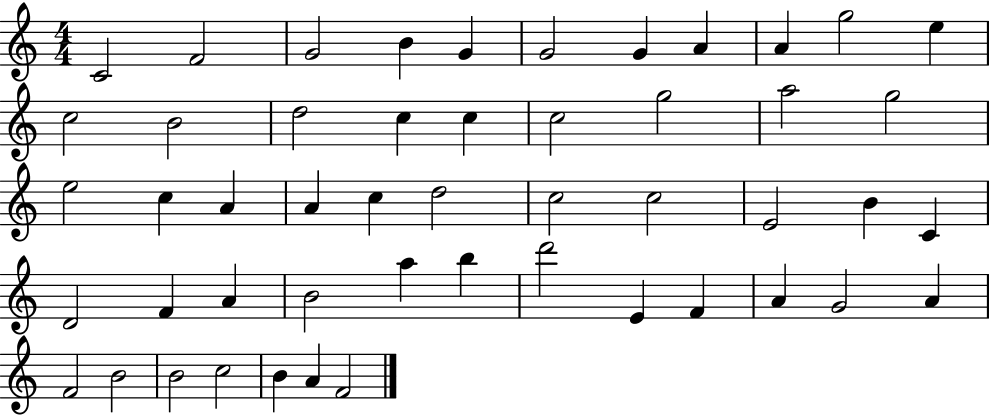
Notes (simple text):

C4/h F4/h G4/h B4/q G4/q G4/h G4/q A4/q A4/q G5/h E5/q C5/h B4/h D5/h C5/q C5/q C5/h G5/h A5/h G5/h E5/h C5/q A4/q A4/q C5/q D5/h C5/h C5/h E4/h B4/q C4/q D4/h F4/q A4/q B4/h A5/q B5/q D6/h E4/q F4/q A4/q G4/h A4/q F4/h B4/h B4/h C5/h B4/q A4/q F4/h